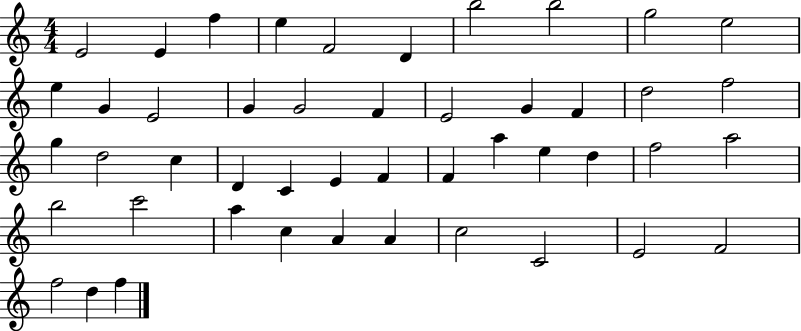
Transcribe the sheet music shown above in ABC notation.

X:1
T:
M:4/4
L:1/8
K:C
E4 E2 f2 | e2 F4 D2 | b4 b4 | g4 e4 |
e2 G2 E4 | G2 G4 F2 | E4 G2 F2 | d4 f4 |
g2 d4 c2 | D2 C2 E2 F2 | F2 a2 e2 d2 | f4 a4 |
b4 c'4 | a2 c2 A2 A2 | c4 C4 | E4 F4 |
f4 d2 f2 |]